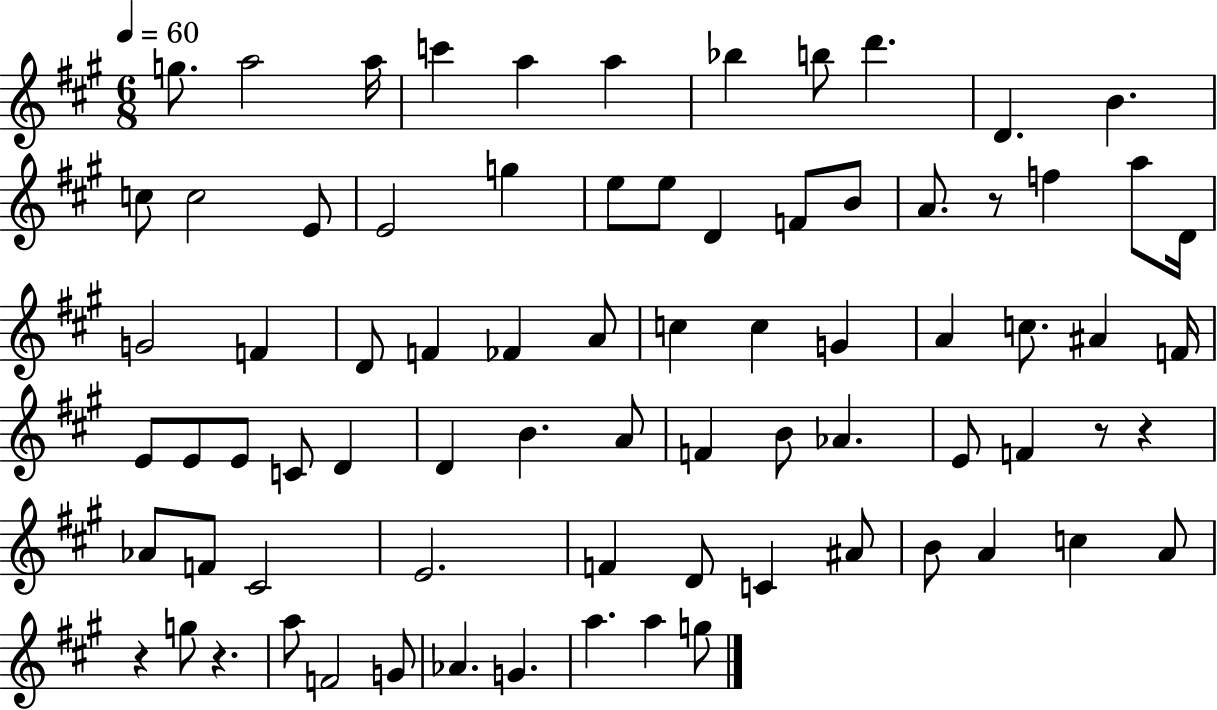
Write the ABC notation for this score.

X:1
T:
M:6/8
L:1/8
Q:1/4=60
K:A
=g3/2 a4 a/2 | =c'2 a2 a2 | _b2 =b d'3 | D3 B3 |
=c =c4 E | E4 =g2 | e e D2 =F B | A3/2 z =f2 a D/2 |
=G4 =F2 | D =F2 _F2 A | =c2 =c2 =G2 | A2 =c3/2 ^A2 =F/2 |
E E E =C D2 | D2 B3 A | =F2 B _A3 | E =F2 z z2 |
_A =F C4 | E6 | =F2 D =C2 ^A | B A2 =c2 A |
z2 =g z3 | a =F4 =G | _A3 =G3 | a3 a2 =g |]